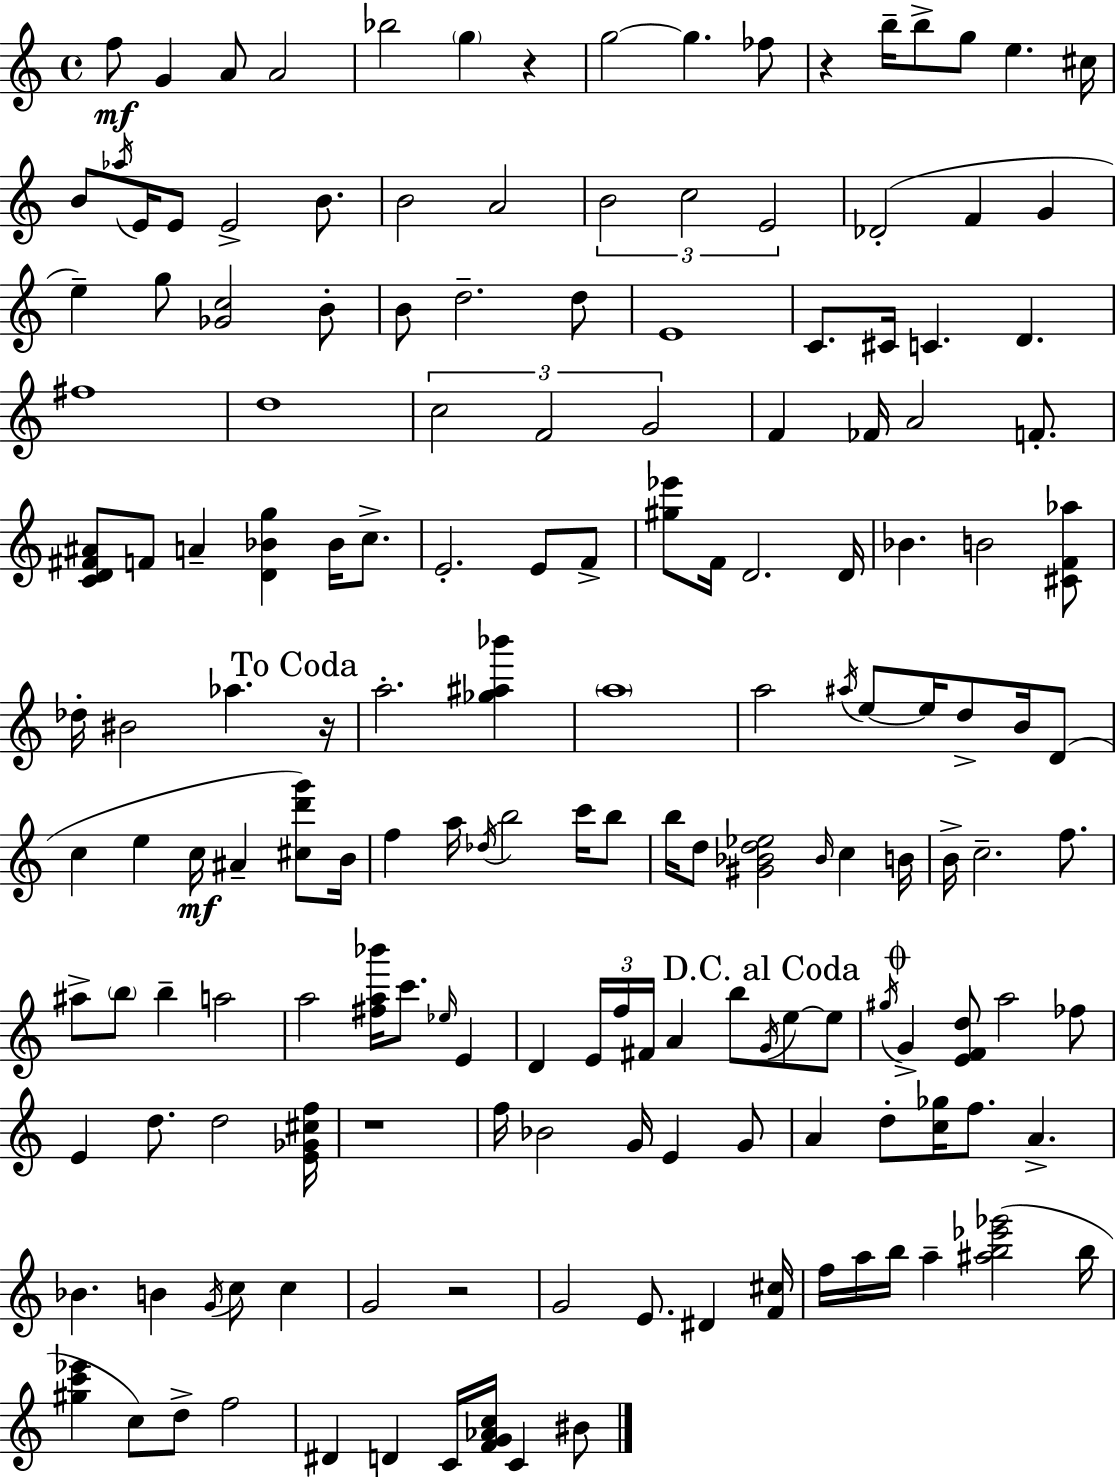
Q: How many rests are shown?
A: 5